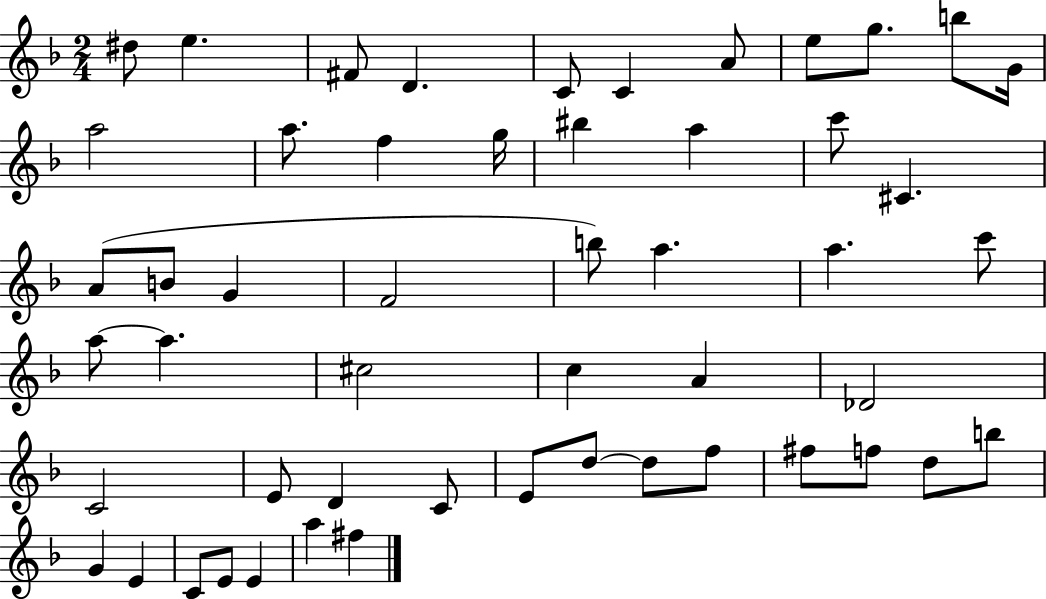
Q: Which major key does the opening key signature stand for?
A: F major